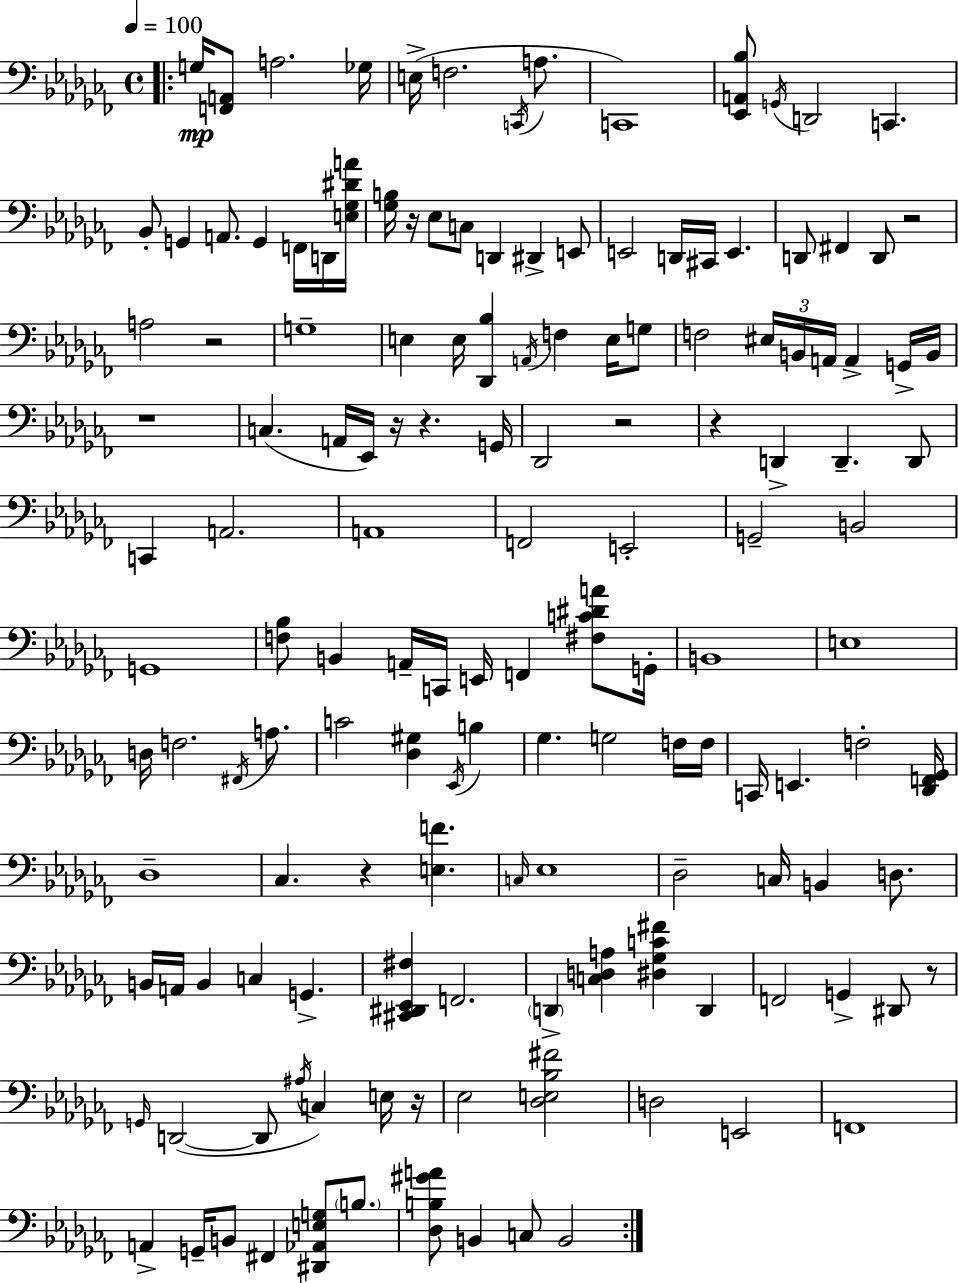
{
  \clef bass
  \time 4/4
  \defaultTimeSignature
  \key aes \minor
  \tempo 4 = 100
  \repeat volta 2 { \bar ".|:" g16\mp <f, a,>8 a2. ges16 | e16->( f2. \acciaccatura { c,16 } a8. | c,1) | <ees, a, bes>8 \acciaccatura { g,16 } d,2 c,4. | \break bes,8-. g,4 a,8. g,4 f,16 d,16 <e ges dis' a'>16 | <ges b>16 r16 ees8 c8 d,4 dis,4-> e,8 | e,2 d,16 cis,16 e,4. | d,8 fis,4 d,8 r2 | \break a2 r2 | g1-- | e4 e16 <des, bes>4 \acciaccatura { a,16 } f4 e16 g8 | f2 \tuplet 3/2 { eis16 b,16 a,16 } a,4-> g,16-> b,16 | \break r1 | c4.( a,16 ees,16) r16 r4. g,16 | des,2 r2 | r4 d,4-> d,4.-- d,8 | \break c,4 a,2. | a,1 | f,2 e,2-. | g,2-- b,2 | \break g,1 | <f bes>8 b,4 a,16-- c,16 e,16 f,4 <fis c' dis' a'>8 g,16-. | b,1 | e1 | \break d16 f2. \acciaccatura { fis,16 } a8. | c'2 <des gis>4 \acciaccatura { ees,16 } b4 | ges4. g2 f16 f16 | c,16 e,4. f2-. <des, f, ges,>16 | \break des1-- | ces4. r4 <e f'>4. | \grace { c16 } ees1 | des2-- c16 b,4 d8. | \break b,16 a,16 b,4 c4 g,4.-> | <cis, dis, ees, fis>4 f,2. | \parenthesize d,4-> <c d a>4 <dis ges c' fis'>4 d,4 | f,2 g,4-> dis,8 r8 | \break \grace { g,16 }( d,2~ d,8 \acciaccatura { ais16 } c4) e16 r16 | ees2 <des e bes fis'>2 | d2 e,2 | f,1 | \break a,4-> g,16-- b,8 fis,4 <dis, aes, e g>8 \parenthesize b8. | <des b gis' a'>8 b,4 c8 b,2 | }
}